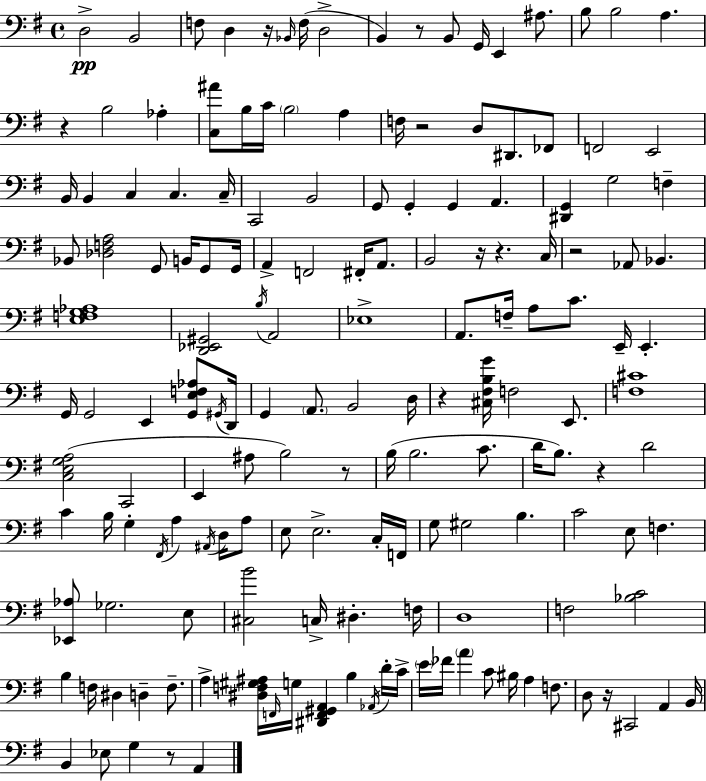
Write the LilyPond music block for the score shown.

{
  \clef bass
  \time 4/4
  \defaultTimeSignature
  \key g \major
  d2->\pp b,2 | f8 d4 r16 \grace { bes,16 }( f16 d2-> | b,4) r8 b,8 g,16 e,4 ais8. | b8 b2 a4. | \break r4 b2 aes4-. | <c ais'>8 b16 c'16 \parenthesize b2 a4 | f16 r2 d8 dis,8. fes,8 | f,2 e,2 | \break b,16 b,4 c4 c4. c16-- | c,2 b,2 | g,8 g,4-. g,4 a,4. | <dis, g,>4 g2 f4-- | \break bes,8 <des f a>2 g,8 b,16 g,8 g,16 | a,4-> f,2 fis,16-. a,8. | b,2 r16 r4. c16 | r2 aes,8 bes,4. | \break <e f g aes>1 | <d, ees, gis,>2 \acciaccatura { b16 } a,2 | ees1-> | a,8. f16-- a8 c'8. e,16-- e,4.-. | \break g,16 g,2 e,4 <g, e f aes>8 \acciaccatura { gis,16 } d,16 | g,4 \parenthesize a,8. b,2 d16 | r4 <cis fis b g'>16 f2 e,8. | <f cis'>1 | \break <c e g a>2( c,2 | e,4 ais8 b2) r8 | b16( b2. c'8. | d'16 b8.) r4 d'2 | \break c'4 b16 g4-. \acciaccatura { fis,16 } a4 \acciaccatura { ais,16 } d16 a8 | e8 e2.-> c16-. f,16 | g8 gis2 b4. | c'2 e8 f4. | \break <ees, aes>8 ges2. e8 | <cis b'>2 c16-> dis4.-. f16 | d1 | f2 <bes c'>2 | \break b4 f16 dis4 d4-- f8.-- | a4-> <dis f gis ais>16 \grace { f,16 } g16 <dis, f, gis, a,>4 b4 \acciaccatura { aes,16 } d'16-. c'16-> | \parenthesize e'16 fes'16 \parenthesize a'4 c'8 bis16 a4 f8. | d8 r16 cis,2 a,4 b,16 | \break b,4 ees8 g4 r8 a,4 | \bar "|."
}